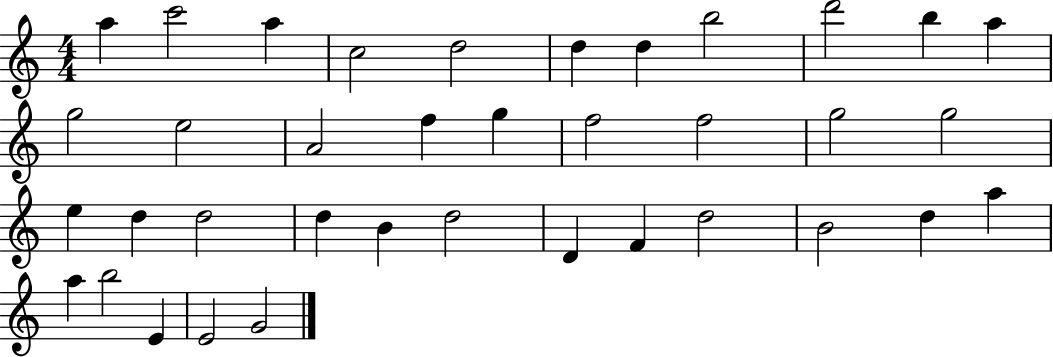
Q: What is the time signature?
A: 4/4